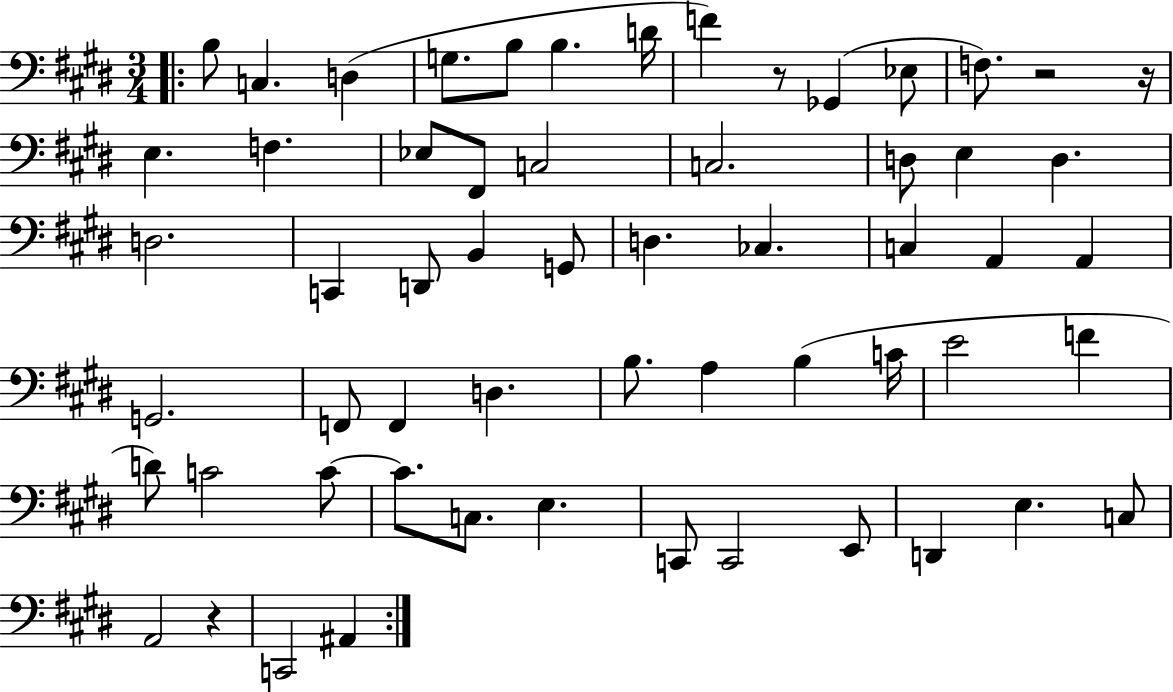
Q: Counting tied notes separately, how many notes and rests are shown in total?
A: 59